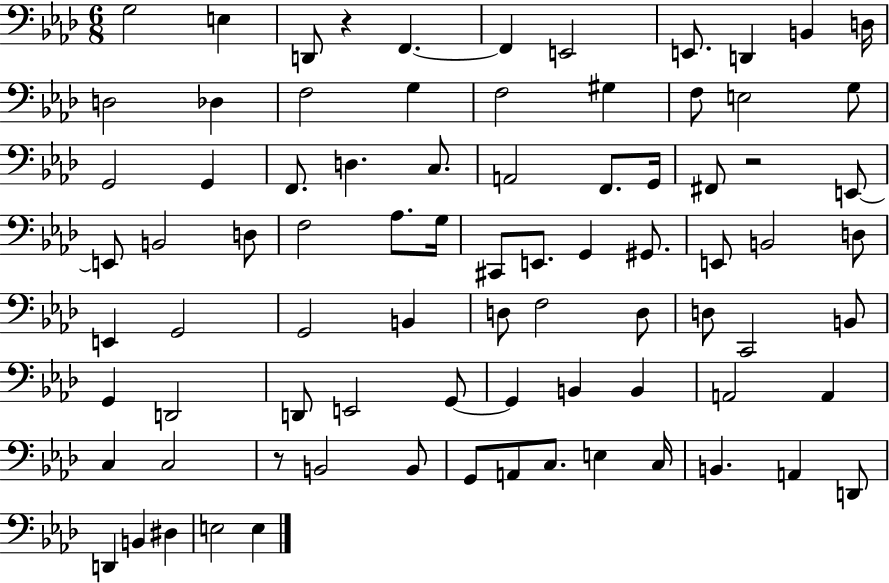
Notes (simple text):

G3/h E3/q D2/e R/q F2/q. F2/q E2/h E2/e. D2/q B2/q D3/s D3/h Db3/q F3/h G3/q F3/h G#3/q F3/e E3/h G3/e G2/h G2/q F2/e. D3/q. C3/e. A2/h F2/e. G2/s F#2/e R/h E2/e E2/e B2/h D3/e F3/h Ab3/e. G3/s C#2/e E2/e. G2/q G#2/e. E2/e B2/h D3/e E2/q G2/h G2/h B2/q D3/e F3/h D3/e D3/e C2/h B2/e G2/q D2/h D2/e E2/h G2/e G2/q B2/q B2/q A2/h A2/q C3/q C3/h R/e B2/h B2/e G2/e A2/e C3/e. E3/q C3/s B2/q. A2/q D2/e D2/q B2/q D#3/q E3/h E3/q